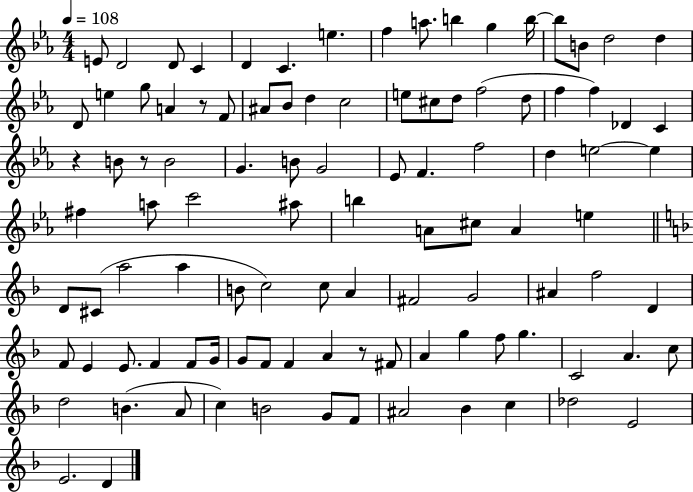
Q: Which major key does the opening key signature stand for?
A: Eb major